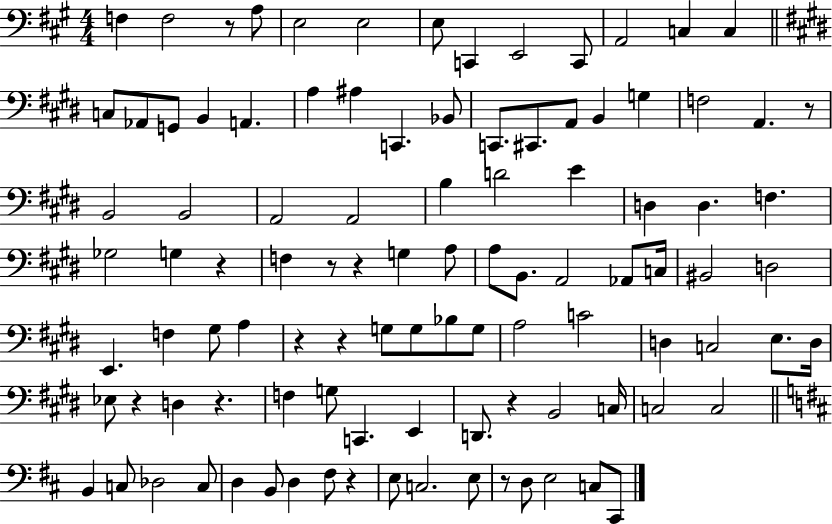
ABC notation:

X:1
T:
M:4/4
L:1/8
K:A clef=bass
=F,2 =F,4 z A, | E,4 E,4 | E, =C,,2 E,,4 =C,, | A,,4 =C,2 =C,2 ||
K:E clef=bass
=C, _A,, =G,, B,,2 =A,,3 | A,2 ^A,2 =C,,3 _B,, | =C,,3/2 ^C,,3/2 A,, B,,2 =G,2 | =F,4 A,,3 z |
B,,4 B,,4 | A,,4 A,,4 | B,2 =D4 E2 | =D,2 =D,3 =F,3 |
_G,4 =G,2 z2 | =F,2 z z2 =G,2 A, | A, B,,3/2 A,,4 _A,, =C,/2 | ^B,,4 =D,4 |
E,,3 =F,2 G, A,2 | z2 z2 =G, =G, _B, =G, | A,4 =C4 | =D,2 =C,4 E,3/2 =D,/2 |
_E, z2 =D,2 z3 | =F,2 =G, =C,,3 E,,2 | =D,,3/2 z2 B,,4 =C,/2 | =C,4 =C,4 ||
K:D clef=bass
B,,2 =C, _D,4 =C, | D,2 B,, D,2 F, z2 | E, =C,6 E, | z D, E,4 =C, ^C,, |]